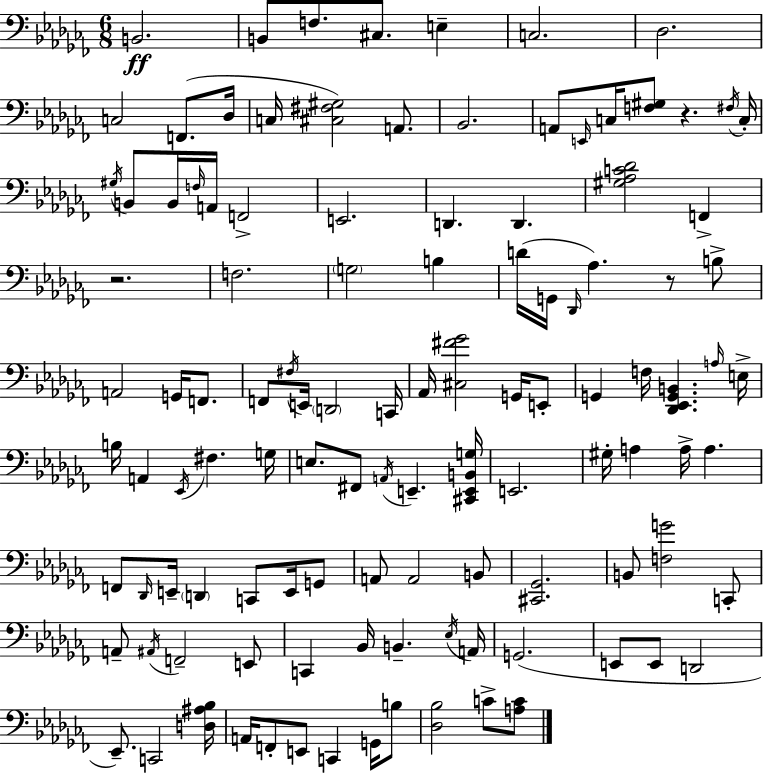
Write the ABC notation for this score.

X:1
T:
M:6/8
L:1/8
K:Abm clef=bass
!ff!=B,,6 | =B,, =F,3/2 ^C,3/2 !tenuto!=E,2 | =C,6 | D,6 |
=C,4 (=F,,3/2 D,/2 | =C,/2 [^C,^F,^G,]4) =A,,3/2 | B,,6 | =A,, {=E,,/2} =C,/2 [=F,^G,] z3 {/^F,/2} .=C,/2 |
{/^G,/2} =B,, =B,,/2 {=F,/2} =A,,/2 !accent!=F,,4 | =E,,6 | =D,,3 =D,,3 | [^G,A,=CD]4 !accent!=F,,2 |
z6 | =F,6 | =G,4 =B,2 | (=D/2 =G,,/2 {_D,,/2} A,3) z !accent!=B, |
=A,,4 =G,,/2 =F,,3/2 | =F,, {/^F,/2} =E,,/2 =D,,4 =C,,/2 | A,,/2 [^C,^FG]4 =G,,/2 .=E,, | =G,,2 =F,/2 [D,,E,,=G,,=B,,]3 {=A,/2} !accent!=E,/2 |
=B,/2 =A,,2 {/E,,/2} ^F,3 =G,/2 | =E,3/2 ^F,, {/=A,,/2} !tenuto!=E,,3 [^C,,=E,,=B,,=G,]/2 | =E,,6 | .^G,/2 =A,2 !accent!=A,/2 =A,3 |
=F,, {D,,/2} !tenuto!=E,,/2 =D,,2 =C,, =E,,/2 =G,, | =A,, =A,,4 =B,, | [^C,,G,,]6 | =B,, [=F,=G]4 .=C,, |
!tenuto!=A,, {/^A,,/2} !tenuto!=F,,4 =E,, | =C,,2 B,,/2 !tenuto!=B,,3 {/E,/2} =A,,/2 | (=G,,6 | =E,, =E,, =D,,4 |
!tenuto!E,,3/2) =C,,4 [=D,^A,B,]/2 | =A,,/2 .=F,, =E,, =C,,2 =G,,/2 =B, | [D,B,]4 !accent!=C [=A,=C] |]